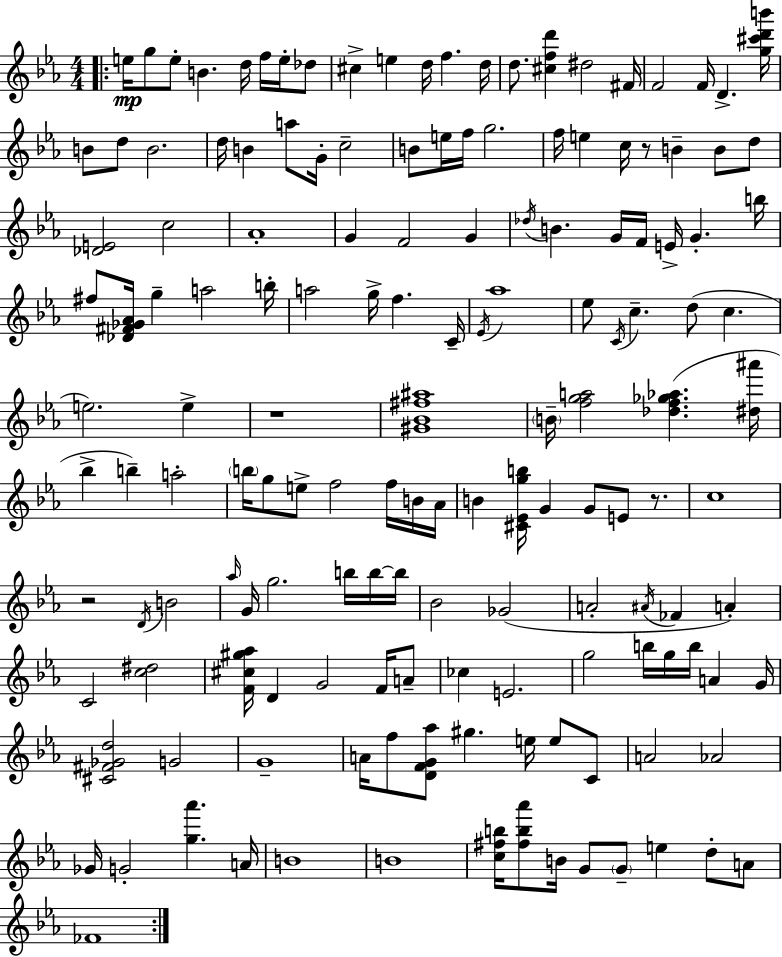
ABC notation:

X:1
T:
M:4/4
L:1/8
K:Eb
|: !mp!=e/2 g .=e =B3 d/2 f/2 .=e/2 _d | !accent!^c2 =e2 d/2 f3 d/2 | d3/2 [^cfd']2 ^d4 ^F/2 | F4 F/2 !accent!D3 [g^c'd'=b']/2 |
=B d =B6 | d/2 =B2 =a .G/2 !tenuto!c4 | =B =e/2 f/2 g6 | f/2 =e2 c/2 z !tenuto!=B2 =B d |
[_D=E]4 c4 | .A8 | G2 F4 G2 | {/_d/2} =B3 G/2 F/2 !accent!=E/2 .G3 =b/2 |
^f [_D^F_GA]/2 !tenuto!=g2 =a4 .=b/2 | =a4 !accent!g/2 f3 !tenuto!C/2 | {/E/2} a8 | e {/C/2} !tenuto!c3 (d c3 |
=e6) !accent!=e2 | z8 | [^GB^f^a]8 | !tenuto!=B/2 [fg=a]4 ([_df_g_a]3 [^d^a']/2 |
!accent!b2 !tenuto!=b2) .=a4 | =b/2 g !accent!=e f4 f/2 =B/2 A/2 | =B2 [^CEg=b]/2 G2 G =E z3/2 | c8 |
z4 {/D/2} =B4 | {a/2} G/2 g6 =b/2 =b/2- =b/2 | B4 (_G4 | .=A4 {/^A/2} _F2 .=A2) |
C4 [c^d]4 | [F^c^ga]/2 D2 =G4 F/2 !tenuto!=A | _c2 =E6 | g4 =b/2 g/2 =b/2 =A2 G/2 |
[^C^F_Gd]4 =G4 | !tenuto!G8 | =A/2 f [DFG_a] ^g3 =e/2 =e C | =A4 _A4 |
_G/2 .=G4 [=ga']3 =A/2 | =B8 | =B8 | [c^f=b]/2 [^f=ba'] =B/2 G !tenuto!G =e2 .d =A |
_F8 :|